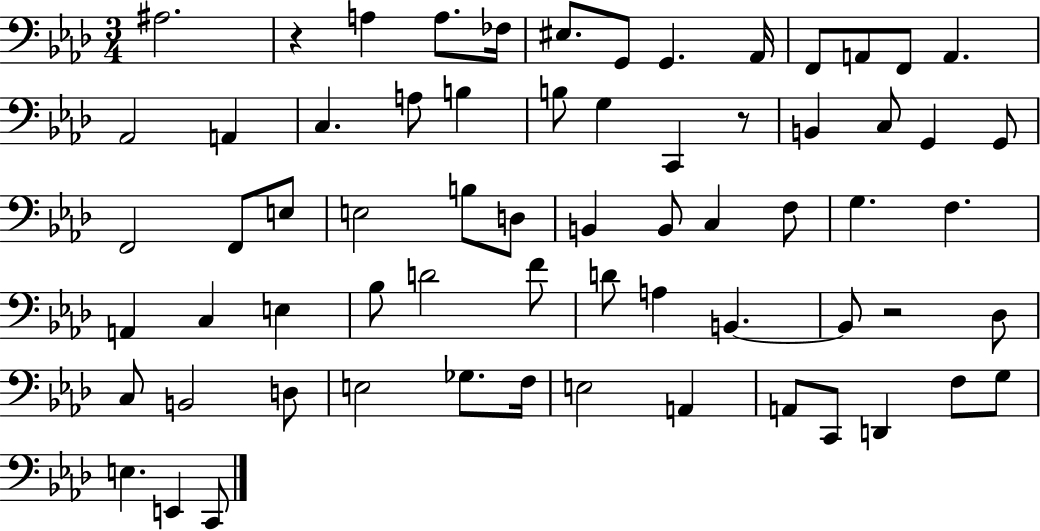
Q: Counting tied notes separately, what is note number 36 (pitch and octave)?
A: F3